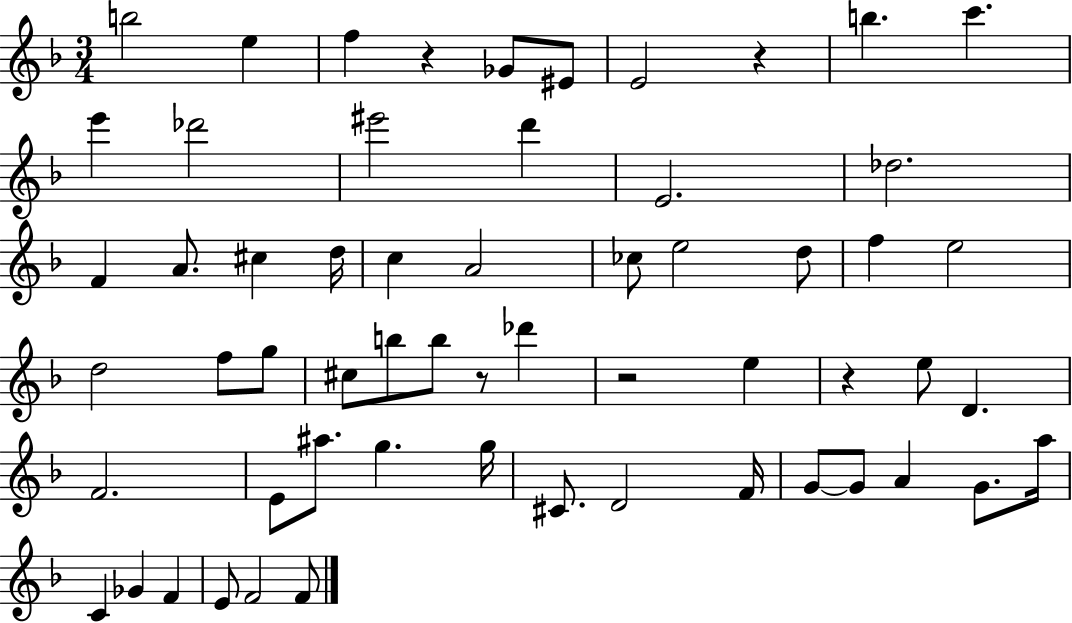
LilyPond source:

{
  \clef treble
  \numericTimeSignature
  \time 3/4
  \key f \major
  b''2 e''4 | f''4 r4 ges'8 eis'8 | e'2 r4 | b''4. c'''4. | \break e'''4 des'''2 | eis'''2 d'''4 | e'2. | des''2. | \break f'4 a'8. cis''4 d''16 | c''4 a'2 | ces''8 e''2 d''8 | f''4 e''2 | \break d''2 f''8 g''8 | cis''8 b''8 b''8 r8 des'''4 | r2 e''4 | r4 e''8 d'4. | \break f'2. | e'8 ais''8. g''4. g''16 | cis'8. d'2 f'16 | g'8~ g'8 a'4 g'8. a''16 | \break c'4 ges'4 f'4 | e'8 f'2 f'8 | \bar "|."
}